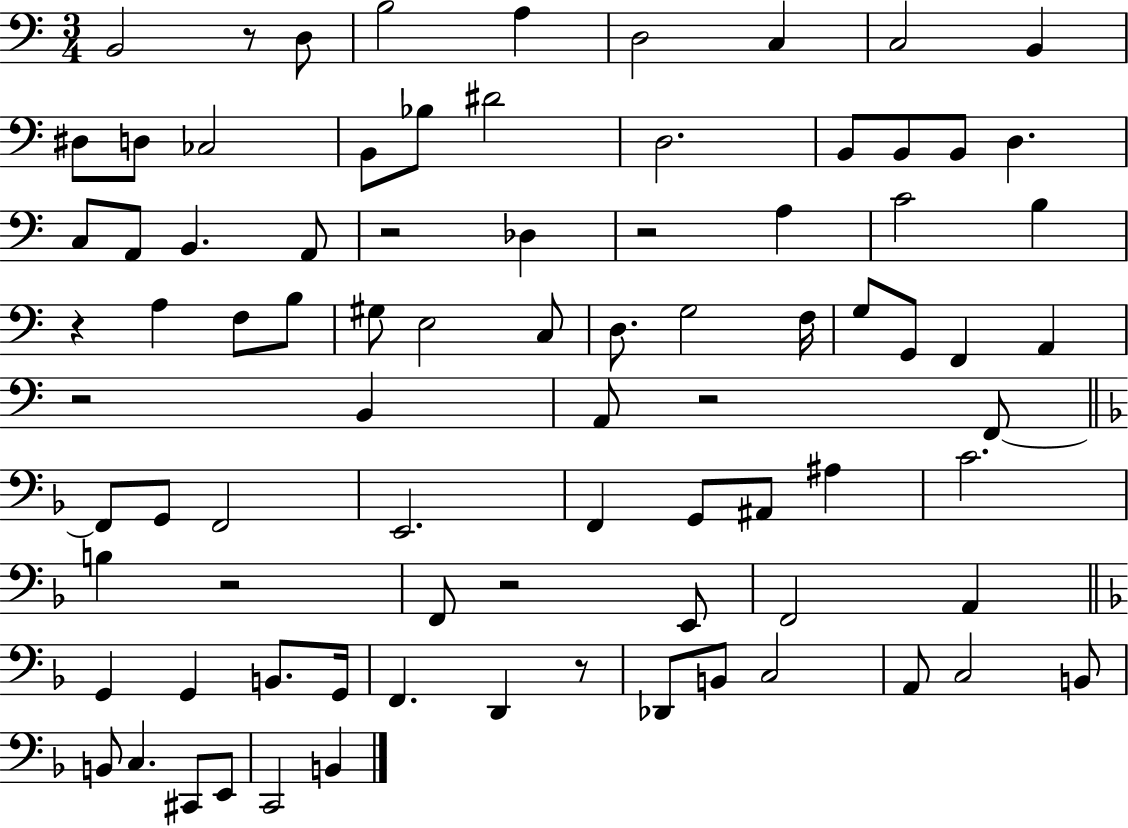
B2/h R/e D3/e B3/h A3/q D3/h C3/q C3/h B2/q D#3/e D3/e Cb3/h B2/e Bb3/e D#4/h D3/h. B2/e B2/e B2/e D3/q. C3/e A2/e B2/q. A2/e R/h Db3/q R/h A3/q C4/h B3/q R/q A3/q F3/e B3/e G#3/e E3/h C3/e D3/e. G3/h F3/s G3/e G2/e F2/q A2/q R/h B2/q A2/e R/h F2/e F2/e G2/e F2/h E2/h. F2/q G2/e A#2/e A#3/q C4/h. B3/q R/h F2/e R/h E2/e F2/h A2/q G2/q G2/q B2/e. G2/s F2/q. D2/q R/e Db2/e B2/e C3/h A2/e C3/h B2/e B2/e C3/q. C#2/e E2/e C2/h B2/q